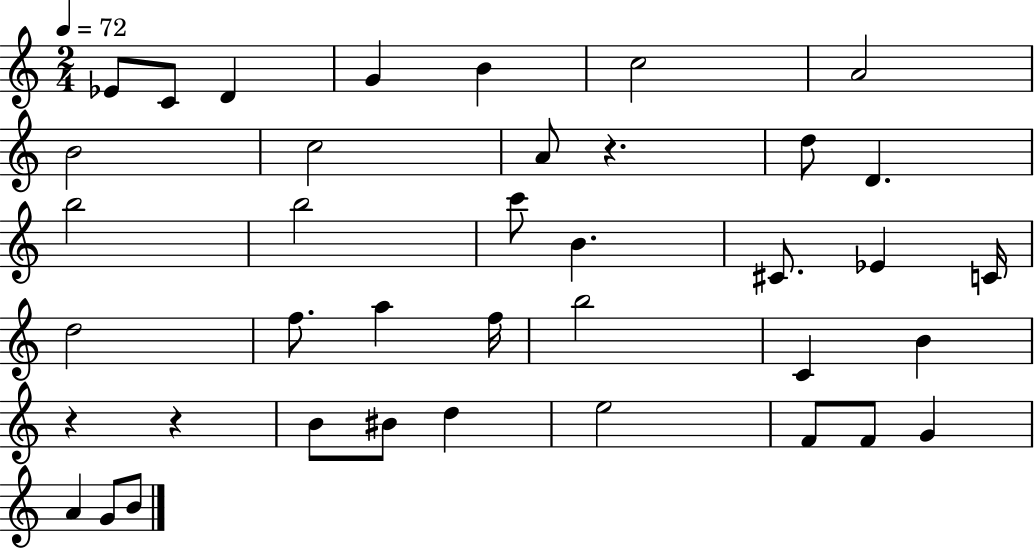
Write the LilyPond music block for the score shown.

{
  \clef treble
  \numericTimeSignature
  \time 2/4
  \key c \major
  \tempo 4 = 72
  ees'8 c'8 d'4 | g'4 b'4 | c''2 | a'2 | \break b'2 | c''2 | a'8 r4. | d''8 d'4. | \break b''2 | b''2 | c'''8 b'4. | cis'8. ees'4 c'16 | \break d''2 | f''8. a''4 f''16 | b''2 | c'4 b'4 | \break r4 r4 | b'8 bis'8 d''4 | e''2 | f'8 f'8 g'4 | \break a'4 g'8 b'8 | \bar "|."
}